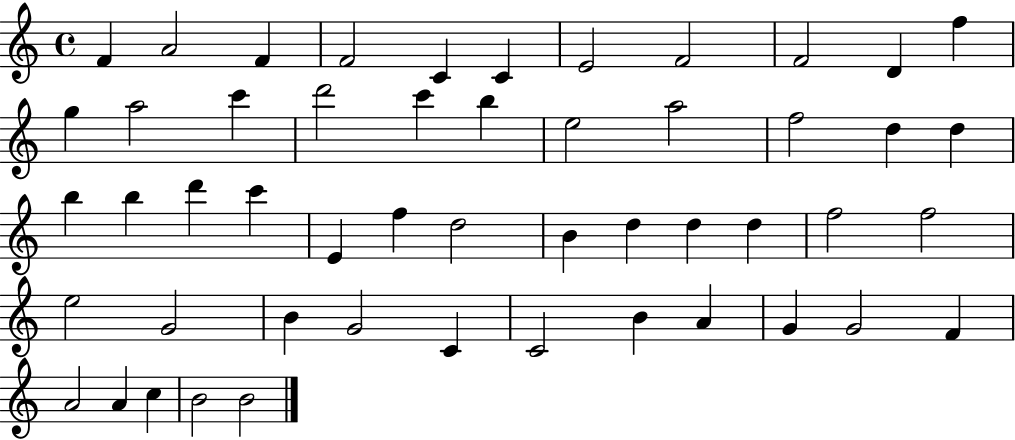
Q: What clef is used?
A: treble